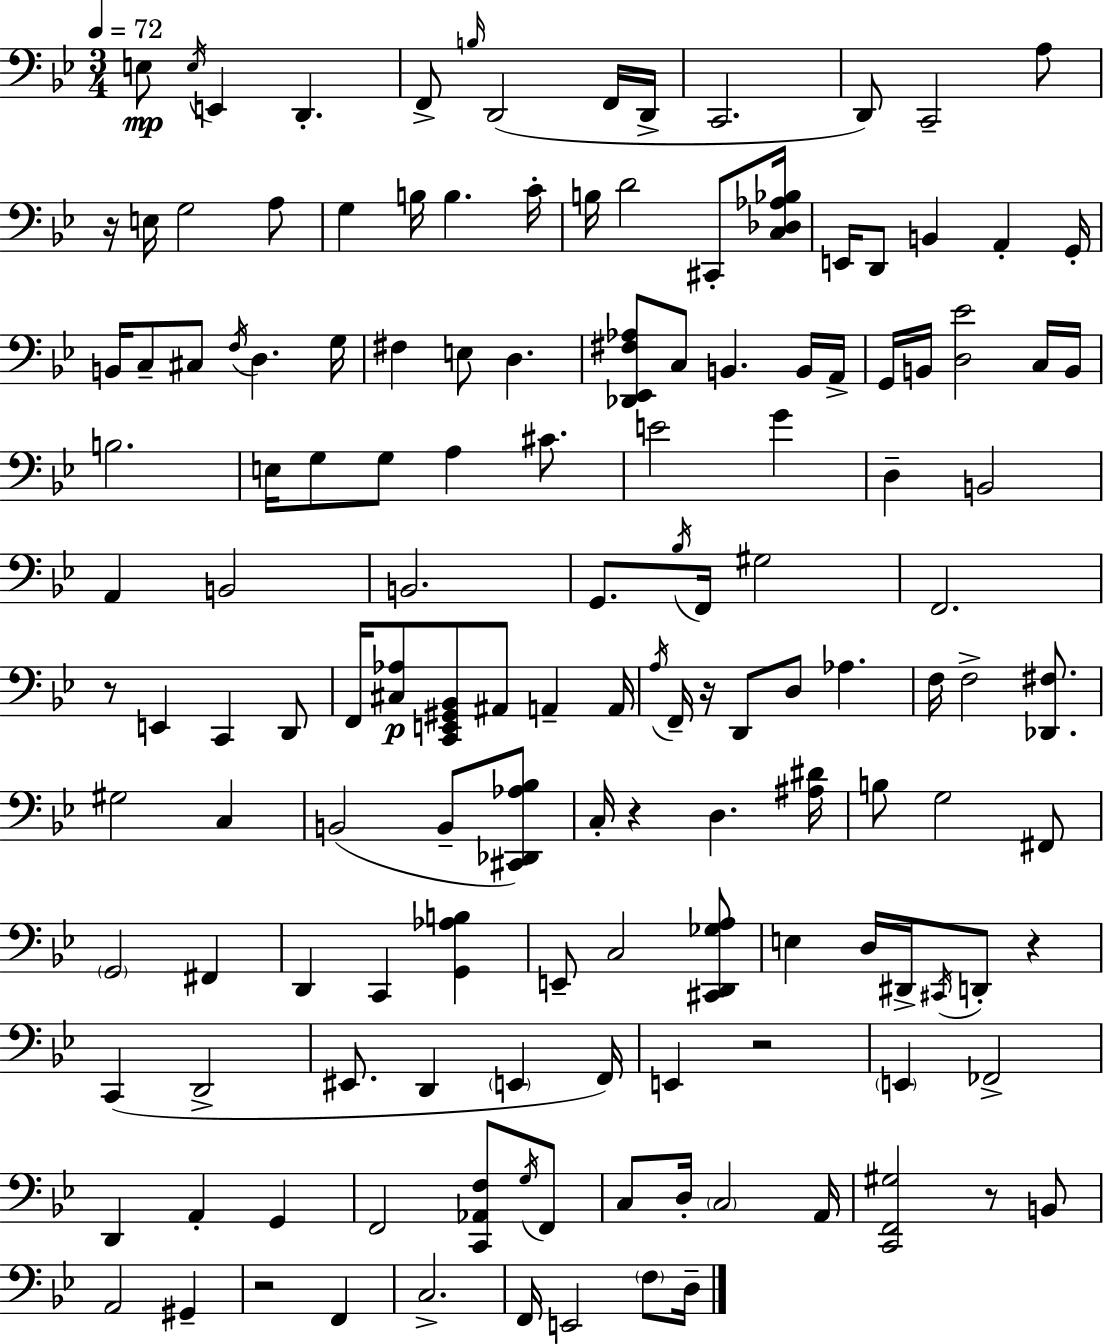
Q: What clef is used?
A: bass